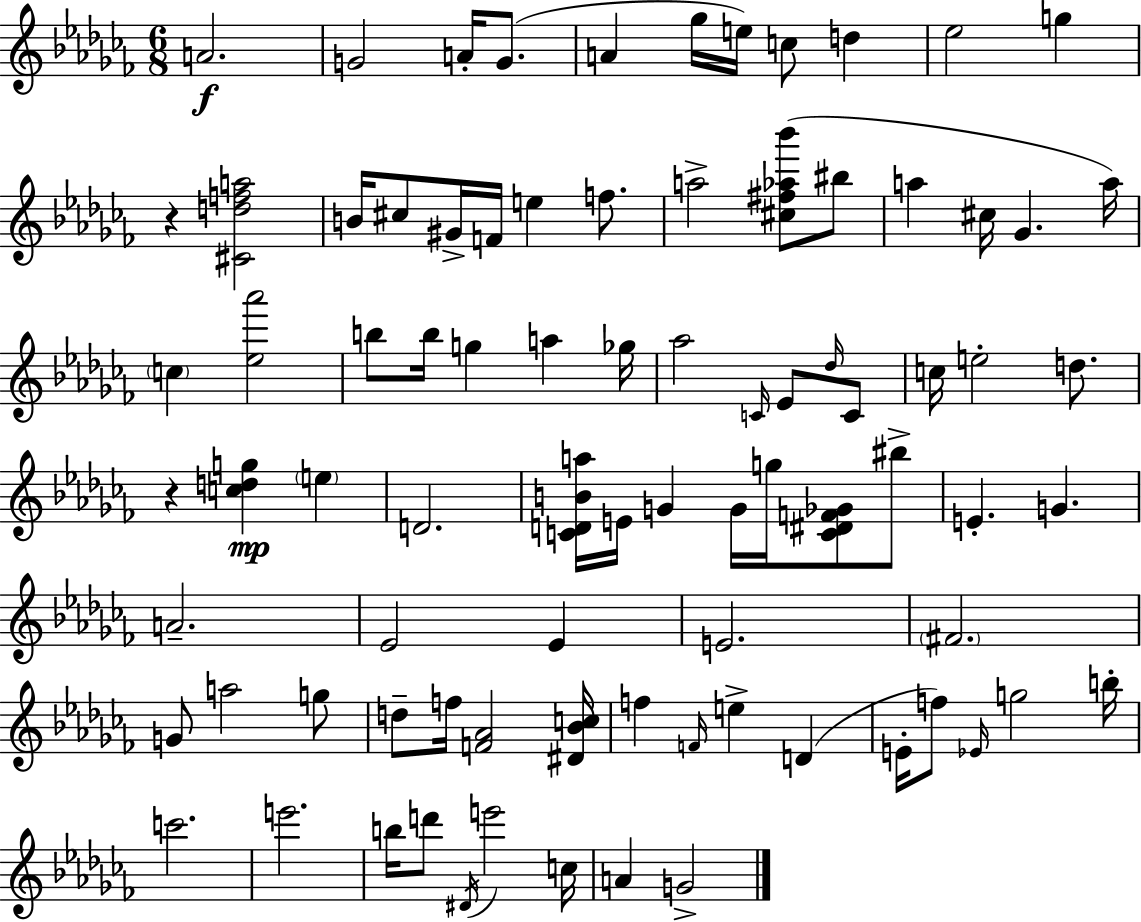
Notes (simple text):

A4/h. G4/h A4/s G4/e. A4/q Gb5/s E5/s C5/e D5/q Eb5/h G5/q R/q [C#4,D5,F5,A5]/h B4/s C#5/e G#4/s F4/s E5/q F5/e. A5/h [C#5,F#5,Ab5,Bb6]/e B#5/e A5/q C#5/s Gb4/q. A5/s C5/q [Eb5,Ab6]/h B5/e B5/s G5/q A5/q Gb5/s Ab5/h {C4/s} Eb4/e {Db5/s} C4/e C5/s E5/h D5/e. R/q [C5,D5,G5]/q E5/q D4/h. [C4,D4,B4,A5]/s E4/s G4/q G4/s G5/s [C4,D#4,F4,Gb4]/e B#5/e E4/q. G4/q. A4/h. Eb4/h Eb4/q E4/h. F#4/h. G4/e A5/h G5/e D5/e F5/s [F4,Ab4]/h [D#4,Bb4,C5]/s F5/q {F4/s} E5/q D4/q E4/s F5/e {Eb4/s} G5/h B5/s C6/h. E6/h. B5/s D6/e {D#4/s} E6/h C5/s A4/q G4/h